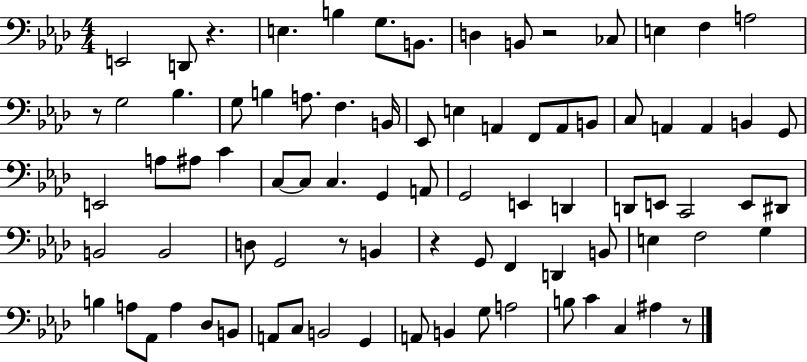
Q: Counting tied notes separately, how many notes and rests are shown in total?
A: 83